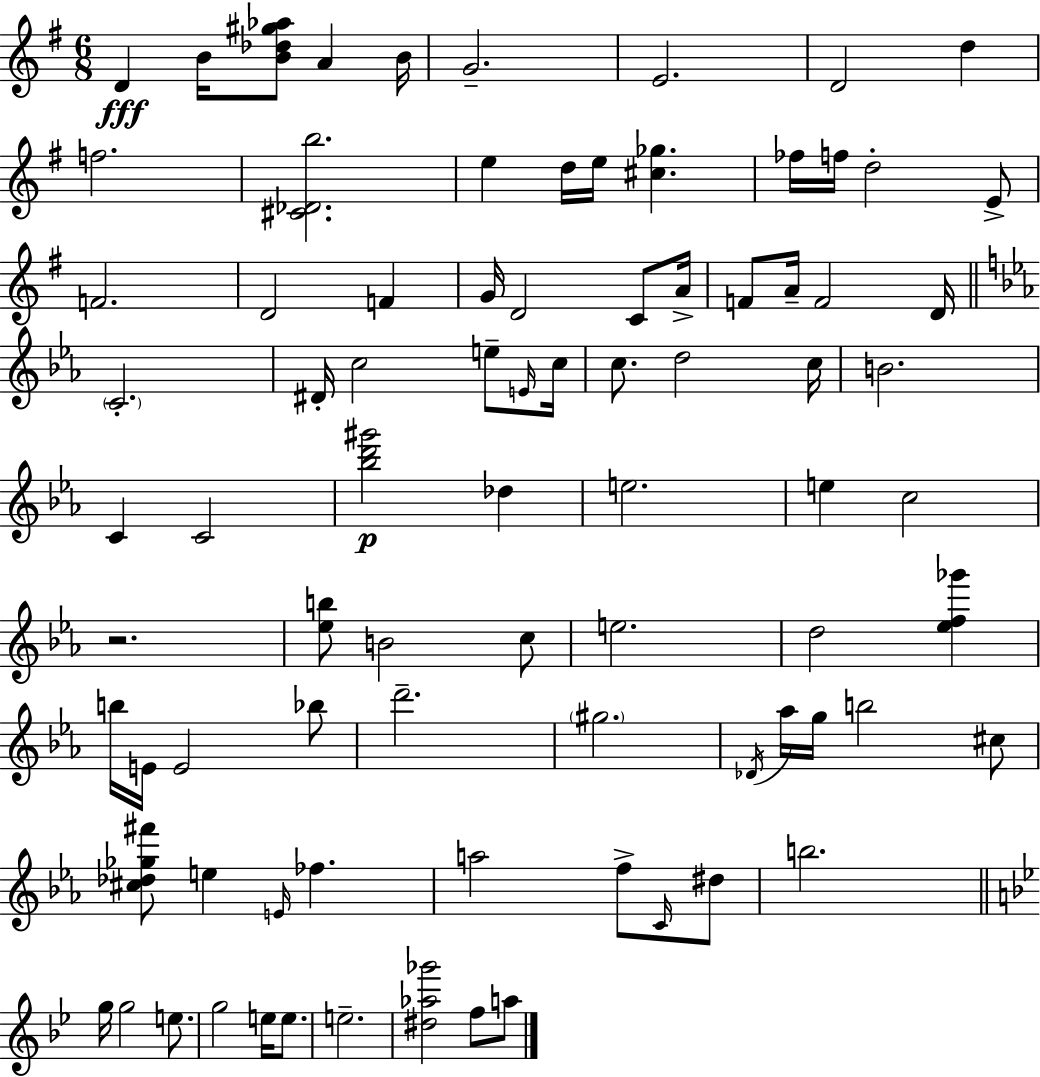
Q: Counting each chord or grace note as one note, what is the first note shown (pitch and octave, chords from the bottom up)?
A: D4